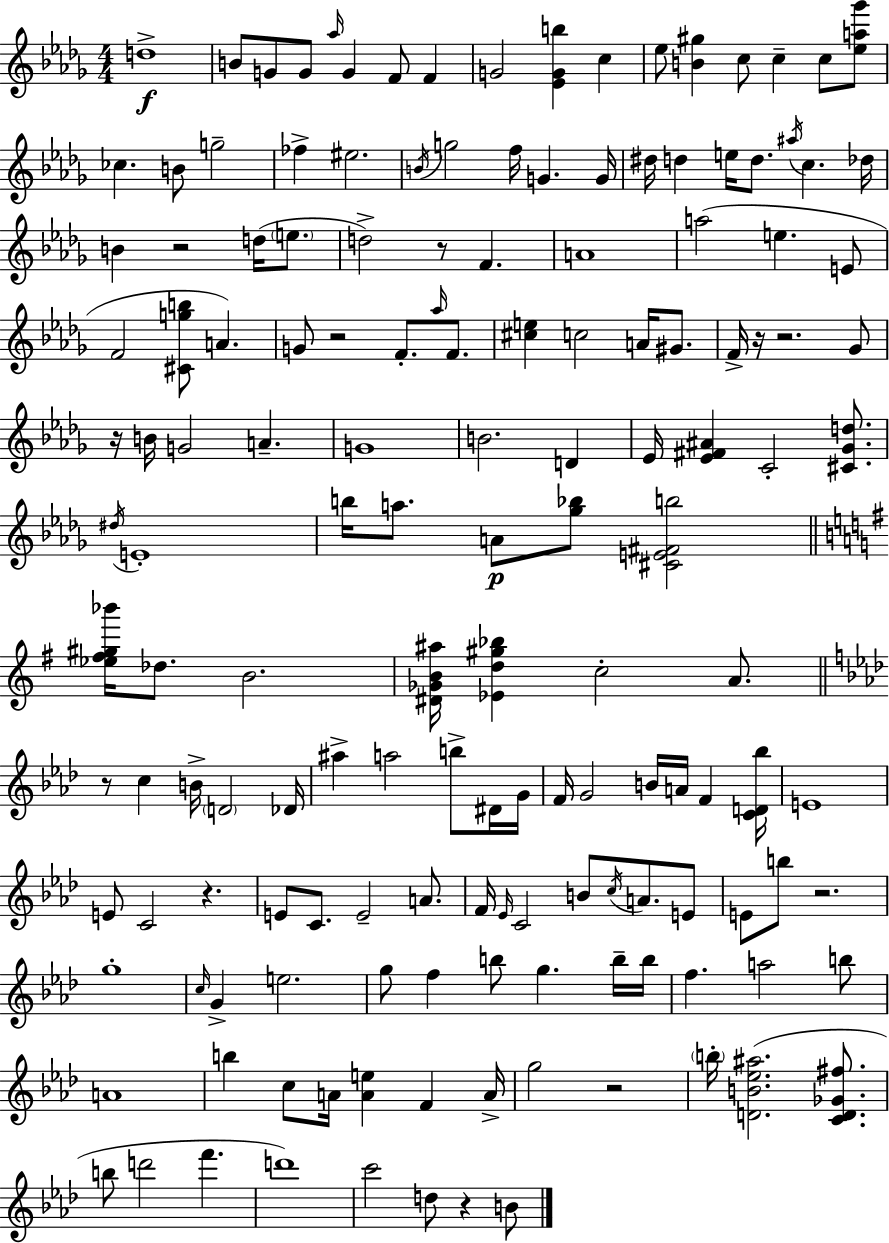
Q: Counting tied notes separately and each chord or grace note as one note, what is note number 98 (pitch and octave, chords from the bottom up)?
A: C4